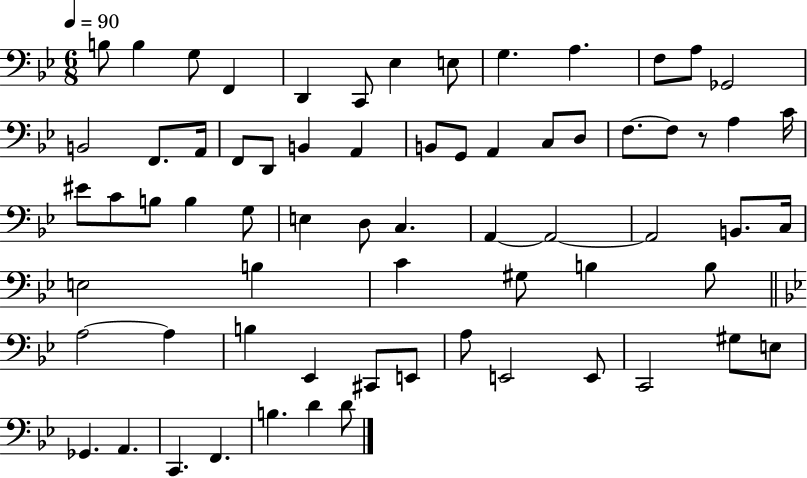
X:1
T:
M:6/8
L:1/8
Q:1/4=90
K:Bb clef=bass
=B, =B,2 G, F,,2 | D,,2 C,, E,2 =E, | G,3 A,3 | F, A, _G,,4 |
=B,,4 F,,3/2 A,,/2 | F,, D,, =B,,2 A,,2 | =B,, G,, A,,2 C, D, | F,3/2- F, z A,2 C/2 |
^E C =B, =B,2 G, | =E,2 D, C,3 | A,,2- A,,4- | A,,4 =B,,3/2 C,/2 |
=E,4 =B,2 | C2 ^G, =B,2 =B, ||
K:Gm clef=bass
A,4- A,2 | =B,2 E,,2 ^C,, =E,, | A, =E,,4 =E,, | C,,4 ^G, =E, |
_G,,3 A,,3 | C,,3 F,,3 | =B,3 D2 D |]